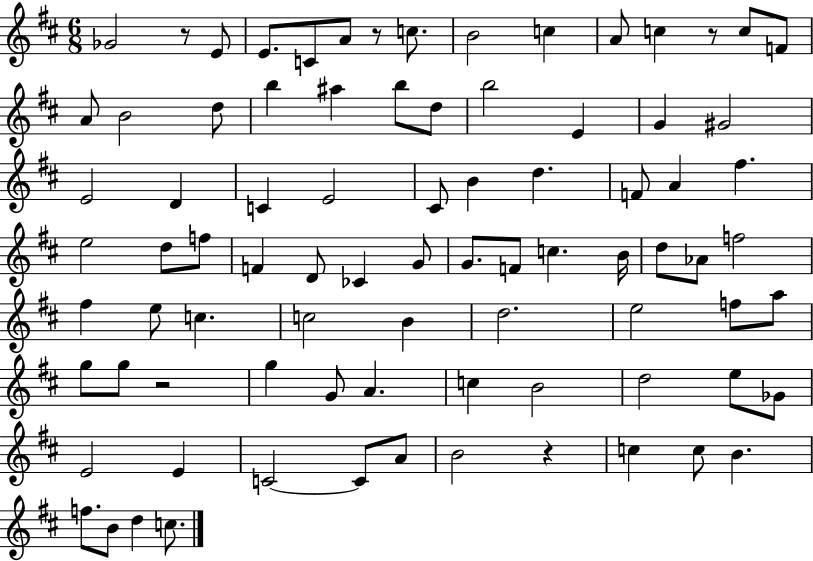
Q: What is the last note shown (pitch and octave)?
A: C5